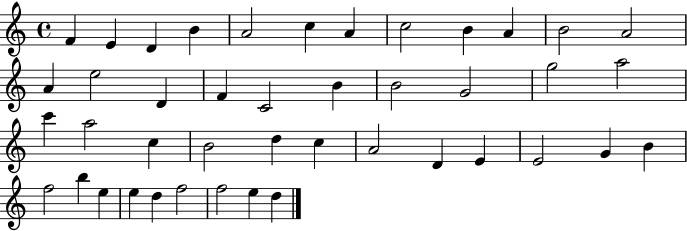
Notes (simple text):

F4/q E4/q D4/q B4/q A4/h C5/q A4/q C5/h B4/q A4/q B4/h A4/h A4/q E5/h D4/q F4/q C4/h B4/q B4/h G4/h G5/h A5/h C6/q A5/h C5/q B4/h D5/q C5/q A4/h D4/q E4/q E4/h G4/q B4/q F5/h B5/q E5/q E5/q D5/q F5/h F5/h E5/q D5/q